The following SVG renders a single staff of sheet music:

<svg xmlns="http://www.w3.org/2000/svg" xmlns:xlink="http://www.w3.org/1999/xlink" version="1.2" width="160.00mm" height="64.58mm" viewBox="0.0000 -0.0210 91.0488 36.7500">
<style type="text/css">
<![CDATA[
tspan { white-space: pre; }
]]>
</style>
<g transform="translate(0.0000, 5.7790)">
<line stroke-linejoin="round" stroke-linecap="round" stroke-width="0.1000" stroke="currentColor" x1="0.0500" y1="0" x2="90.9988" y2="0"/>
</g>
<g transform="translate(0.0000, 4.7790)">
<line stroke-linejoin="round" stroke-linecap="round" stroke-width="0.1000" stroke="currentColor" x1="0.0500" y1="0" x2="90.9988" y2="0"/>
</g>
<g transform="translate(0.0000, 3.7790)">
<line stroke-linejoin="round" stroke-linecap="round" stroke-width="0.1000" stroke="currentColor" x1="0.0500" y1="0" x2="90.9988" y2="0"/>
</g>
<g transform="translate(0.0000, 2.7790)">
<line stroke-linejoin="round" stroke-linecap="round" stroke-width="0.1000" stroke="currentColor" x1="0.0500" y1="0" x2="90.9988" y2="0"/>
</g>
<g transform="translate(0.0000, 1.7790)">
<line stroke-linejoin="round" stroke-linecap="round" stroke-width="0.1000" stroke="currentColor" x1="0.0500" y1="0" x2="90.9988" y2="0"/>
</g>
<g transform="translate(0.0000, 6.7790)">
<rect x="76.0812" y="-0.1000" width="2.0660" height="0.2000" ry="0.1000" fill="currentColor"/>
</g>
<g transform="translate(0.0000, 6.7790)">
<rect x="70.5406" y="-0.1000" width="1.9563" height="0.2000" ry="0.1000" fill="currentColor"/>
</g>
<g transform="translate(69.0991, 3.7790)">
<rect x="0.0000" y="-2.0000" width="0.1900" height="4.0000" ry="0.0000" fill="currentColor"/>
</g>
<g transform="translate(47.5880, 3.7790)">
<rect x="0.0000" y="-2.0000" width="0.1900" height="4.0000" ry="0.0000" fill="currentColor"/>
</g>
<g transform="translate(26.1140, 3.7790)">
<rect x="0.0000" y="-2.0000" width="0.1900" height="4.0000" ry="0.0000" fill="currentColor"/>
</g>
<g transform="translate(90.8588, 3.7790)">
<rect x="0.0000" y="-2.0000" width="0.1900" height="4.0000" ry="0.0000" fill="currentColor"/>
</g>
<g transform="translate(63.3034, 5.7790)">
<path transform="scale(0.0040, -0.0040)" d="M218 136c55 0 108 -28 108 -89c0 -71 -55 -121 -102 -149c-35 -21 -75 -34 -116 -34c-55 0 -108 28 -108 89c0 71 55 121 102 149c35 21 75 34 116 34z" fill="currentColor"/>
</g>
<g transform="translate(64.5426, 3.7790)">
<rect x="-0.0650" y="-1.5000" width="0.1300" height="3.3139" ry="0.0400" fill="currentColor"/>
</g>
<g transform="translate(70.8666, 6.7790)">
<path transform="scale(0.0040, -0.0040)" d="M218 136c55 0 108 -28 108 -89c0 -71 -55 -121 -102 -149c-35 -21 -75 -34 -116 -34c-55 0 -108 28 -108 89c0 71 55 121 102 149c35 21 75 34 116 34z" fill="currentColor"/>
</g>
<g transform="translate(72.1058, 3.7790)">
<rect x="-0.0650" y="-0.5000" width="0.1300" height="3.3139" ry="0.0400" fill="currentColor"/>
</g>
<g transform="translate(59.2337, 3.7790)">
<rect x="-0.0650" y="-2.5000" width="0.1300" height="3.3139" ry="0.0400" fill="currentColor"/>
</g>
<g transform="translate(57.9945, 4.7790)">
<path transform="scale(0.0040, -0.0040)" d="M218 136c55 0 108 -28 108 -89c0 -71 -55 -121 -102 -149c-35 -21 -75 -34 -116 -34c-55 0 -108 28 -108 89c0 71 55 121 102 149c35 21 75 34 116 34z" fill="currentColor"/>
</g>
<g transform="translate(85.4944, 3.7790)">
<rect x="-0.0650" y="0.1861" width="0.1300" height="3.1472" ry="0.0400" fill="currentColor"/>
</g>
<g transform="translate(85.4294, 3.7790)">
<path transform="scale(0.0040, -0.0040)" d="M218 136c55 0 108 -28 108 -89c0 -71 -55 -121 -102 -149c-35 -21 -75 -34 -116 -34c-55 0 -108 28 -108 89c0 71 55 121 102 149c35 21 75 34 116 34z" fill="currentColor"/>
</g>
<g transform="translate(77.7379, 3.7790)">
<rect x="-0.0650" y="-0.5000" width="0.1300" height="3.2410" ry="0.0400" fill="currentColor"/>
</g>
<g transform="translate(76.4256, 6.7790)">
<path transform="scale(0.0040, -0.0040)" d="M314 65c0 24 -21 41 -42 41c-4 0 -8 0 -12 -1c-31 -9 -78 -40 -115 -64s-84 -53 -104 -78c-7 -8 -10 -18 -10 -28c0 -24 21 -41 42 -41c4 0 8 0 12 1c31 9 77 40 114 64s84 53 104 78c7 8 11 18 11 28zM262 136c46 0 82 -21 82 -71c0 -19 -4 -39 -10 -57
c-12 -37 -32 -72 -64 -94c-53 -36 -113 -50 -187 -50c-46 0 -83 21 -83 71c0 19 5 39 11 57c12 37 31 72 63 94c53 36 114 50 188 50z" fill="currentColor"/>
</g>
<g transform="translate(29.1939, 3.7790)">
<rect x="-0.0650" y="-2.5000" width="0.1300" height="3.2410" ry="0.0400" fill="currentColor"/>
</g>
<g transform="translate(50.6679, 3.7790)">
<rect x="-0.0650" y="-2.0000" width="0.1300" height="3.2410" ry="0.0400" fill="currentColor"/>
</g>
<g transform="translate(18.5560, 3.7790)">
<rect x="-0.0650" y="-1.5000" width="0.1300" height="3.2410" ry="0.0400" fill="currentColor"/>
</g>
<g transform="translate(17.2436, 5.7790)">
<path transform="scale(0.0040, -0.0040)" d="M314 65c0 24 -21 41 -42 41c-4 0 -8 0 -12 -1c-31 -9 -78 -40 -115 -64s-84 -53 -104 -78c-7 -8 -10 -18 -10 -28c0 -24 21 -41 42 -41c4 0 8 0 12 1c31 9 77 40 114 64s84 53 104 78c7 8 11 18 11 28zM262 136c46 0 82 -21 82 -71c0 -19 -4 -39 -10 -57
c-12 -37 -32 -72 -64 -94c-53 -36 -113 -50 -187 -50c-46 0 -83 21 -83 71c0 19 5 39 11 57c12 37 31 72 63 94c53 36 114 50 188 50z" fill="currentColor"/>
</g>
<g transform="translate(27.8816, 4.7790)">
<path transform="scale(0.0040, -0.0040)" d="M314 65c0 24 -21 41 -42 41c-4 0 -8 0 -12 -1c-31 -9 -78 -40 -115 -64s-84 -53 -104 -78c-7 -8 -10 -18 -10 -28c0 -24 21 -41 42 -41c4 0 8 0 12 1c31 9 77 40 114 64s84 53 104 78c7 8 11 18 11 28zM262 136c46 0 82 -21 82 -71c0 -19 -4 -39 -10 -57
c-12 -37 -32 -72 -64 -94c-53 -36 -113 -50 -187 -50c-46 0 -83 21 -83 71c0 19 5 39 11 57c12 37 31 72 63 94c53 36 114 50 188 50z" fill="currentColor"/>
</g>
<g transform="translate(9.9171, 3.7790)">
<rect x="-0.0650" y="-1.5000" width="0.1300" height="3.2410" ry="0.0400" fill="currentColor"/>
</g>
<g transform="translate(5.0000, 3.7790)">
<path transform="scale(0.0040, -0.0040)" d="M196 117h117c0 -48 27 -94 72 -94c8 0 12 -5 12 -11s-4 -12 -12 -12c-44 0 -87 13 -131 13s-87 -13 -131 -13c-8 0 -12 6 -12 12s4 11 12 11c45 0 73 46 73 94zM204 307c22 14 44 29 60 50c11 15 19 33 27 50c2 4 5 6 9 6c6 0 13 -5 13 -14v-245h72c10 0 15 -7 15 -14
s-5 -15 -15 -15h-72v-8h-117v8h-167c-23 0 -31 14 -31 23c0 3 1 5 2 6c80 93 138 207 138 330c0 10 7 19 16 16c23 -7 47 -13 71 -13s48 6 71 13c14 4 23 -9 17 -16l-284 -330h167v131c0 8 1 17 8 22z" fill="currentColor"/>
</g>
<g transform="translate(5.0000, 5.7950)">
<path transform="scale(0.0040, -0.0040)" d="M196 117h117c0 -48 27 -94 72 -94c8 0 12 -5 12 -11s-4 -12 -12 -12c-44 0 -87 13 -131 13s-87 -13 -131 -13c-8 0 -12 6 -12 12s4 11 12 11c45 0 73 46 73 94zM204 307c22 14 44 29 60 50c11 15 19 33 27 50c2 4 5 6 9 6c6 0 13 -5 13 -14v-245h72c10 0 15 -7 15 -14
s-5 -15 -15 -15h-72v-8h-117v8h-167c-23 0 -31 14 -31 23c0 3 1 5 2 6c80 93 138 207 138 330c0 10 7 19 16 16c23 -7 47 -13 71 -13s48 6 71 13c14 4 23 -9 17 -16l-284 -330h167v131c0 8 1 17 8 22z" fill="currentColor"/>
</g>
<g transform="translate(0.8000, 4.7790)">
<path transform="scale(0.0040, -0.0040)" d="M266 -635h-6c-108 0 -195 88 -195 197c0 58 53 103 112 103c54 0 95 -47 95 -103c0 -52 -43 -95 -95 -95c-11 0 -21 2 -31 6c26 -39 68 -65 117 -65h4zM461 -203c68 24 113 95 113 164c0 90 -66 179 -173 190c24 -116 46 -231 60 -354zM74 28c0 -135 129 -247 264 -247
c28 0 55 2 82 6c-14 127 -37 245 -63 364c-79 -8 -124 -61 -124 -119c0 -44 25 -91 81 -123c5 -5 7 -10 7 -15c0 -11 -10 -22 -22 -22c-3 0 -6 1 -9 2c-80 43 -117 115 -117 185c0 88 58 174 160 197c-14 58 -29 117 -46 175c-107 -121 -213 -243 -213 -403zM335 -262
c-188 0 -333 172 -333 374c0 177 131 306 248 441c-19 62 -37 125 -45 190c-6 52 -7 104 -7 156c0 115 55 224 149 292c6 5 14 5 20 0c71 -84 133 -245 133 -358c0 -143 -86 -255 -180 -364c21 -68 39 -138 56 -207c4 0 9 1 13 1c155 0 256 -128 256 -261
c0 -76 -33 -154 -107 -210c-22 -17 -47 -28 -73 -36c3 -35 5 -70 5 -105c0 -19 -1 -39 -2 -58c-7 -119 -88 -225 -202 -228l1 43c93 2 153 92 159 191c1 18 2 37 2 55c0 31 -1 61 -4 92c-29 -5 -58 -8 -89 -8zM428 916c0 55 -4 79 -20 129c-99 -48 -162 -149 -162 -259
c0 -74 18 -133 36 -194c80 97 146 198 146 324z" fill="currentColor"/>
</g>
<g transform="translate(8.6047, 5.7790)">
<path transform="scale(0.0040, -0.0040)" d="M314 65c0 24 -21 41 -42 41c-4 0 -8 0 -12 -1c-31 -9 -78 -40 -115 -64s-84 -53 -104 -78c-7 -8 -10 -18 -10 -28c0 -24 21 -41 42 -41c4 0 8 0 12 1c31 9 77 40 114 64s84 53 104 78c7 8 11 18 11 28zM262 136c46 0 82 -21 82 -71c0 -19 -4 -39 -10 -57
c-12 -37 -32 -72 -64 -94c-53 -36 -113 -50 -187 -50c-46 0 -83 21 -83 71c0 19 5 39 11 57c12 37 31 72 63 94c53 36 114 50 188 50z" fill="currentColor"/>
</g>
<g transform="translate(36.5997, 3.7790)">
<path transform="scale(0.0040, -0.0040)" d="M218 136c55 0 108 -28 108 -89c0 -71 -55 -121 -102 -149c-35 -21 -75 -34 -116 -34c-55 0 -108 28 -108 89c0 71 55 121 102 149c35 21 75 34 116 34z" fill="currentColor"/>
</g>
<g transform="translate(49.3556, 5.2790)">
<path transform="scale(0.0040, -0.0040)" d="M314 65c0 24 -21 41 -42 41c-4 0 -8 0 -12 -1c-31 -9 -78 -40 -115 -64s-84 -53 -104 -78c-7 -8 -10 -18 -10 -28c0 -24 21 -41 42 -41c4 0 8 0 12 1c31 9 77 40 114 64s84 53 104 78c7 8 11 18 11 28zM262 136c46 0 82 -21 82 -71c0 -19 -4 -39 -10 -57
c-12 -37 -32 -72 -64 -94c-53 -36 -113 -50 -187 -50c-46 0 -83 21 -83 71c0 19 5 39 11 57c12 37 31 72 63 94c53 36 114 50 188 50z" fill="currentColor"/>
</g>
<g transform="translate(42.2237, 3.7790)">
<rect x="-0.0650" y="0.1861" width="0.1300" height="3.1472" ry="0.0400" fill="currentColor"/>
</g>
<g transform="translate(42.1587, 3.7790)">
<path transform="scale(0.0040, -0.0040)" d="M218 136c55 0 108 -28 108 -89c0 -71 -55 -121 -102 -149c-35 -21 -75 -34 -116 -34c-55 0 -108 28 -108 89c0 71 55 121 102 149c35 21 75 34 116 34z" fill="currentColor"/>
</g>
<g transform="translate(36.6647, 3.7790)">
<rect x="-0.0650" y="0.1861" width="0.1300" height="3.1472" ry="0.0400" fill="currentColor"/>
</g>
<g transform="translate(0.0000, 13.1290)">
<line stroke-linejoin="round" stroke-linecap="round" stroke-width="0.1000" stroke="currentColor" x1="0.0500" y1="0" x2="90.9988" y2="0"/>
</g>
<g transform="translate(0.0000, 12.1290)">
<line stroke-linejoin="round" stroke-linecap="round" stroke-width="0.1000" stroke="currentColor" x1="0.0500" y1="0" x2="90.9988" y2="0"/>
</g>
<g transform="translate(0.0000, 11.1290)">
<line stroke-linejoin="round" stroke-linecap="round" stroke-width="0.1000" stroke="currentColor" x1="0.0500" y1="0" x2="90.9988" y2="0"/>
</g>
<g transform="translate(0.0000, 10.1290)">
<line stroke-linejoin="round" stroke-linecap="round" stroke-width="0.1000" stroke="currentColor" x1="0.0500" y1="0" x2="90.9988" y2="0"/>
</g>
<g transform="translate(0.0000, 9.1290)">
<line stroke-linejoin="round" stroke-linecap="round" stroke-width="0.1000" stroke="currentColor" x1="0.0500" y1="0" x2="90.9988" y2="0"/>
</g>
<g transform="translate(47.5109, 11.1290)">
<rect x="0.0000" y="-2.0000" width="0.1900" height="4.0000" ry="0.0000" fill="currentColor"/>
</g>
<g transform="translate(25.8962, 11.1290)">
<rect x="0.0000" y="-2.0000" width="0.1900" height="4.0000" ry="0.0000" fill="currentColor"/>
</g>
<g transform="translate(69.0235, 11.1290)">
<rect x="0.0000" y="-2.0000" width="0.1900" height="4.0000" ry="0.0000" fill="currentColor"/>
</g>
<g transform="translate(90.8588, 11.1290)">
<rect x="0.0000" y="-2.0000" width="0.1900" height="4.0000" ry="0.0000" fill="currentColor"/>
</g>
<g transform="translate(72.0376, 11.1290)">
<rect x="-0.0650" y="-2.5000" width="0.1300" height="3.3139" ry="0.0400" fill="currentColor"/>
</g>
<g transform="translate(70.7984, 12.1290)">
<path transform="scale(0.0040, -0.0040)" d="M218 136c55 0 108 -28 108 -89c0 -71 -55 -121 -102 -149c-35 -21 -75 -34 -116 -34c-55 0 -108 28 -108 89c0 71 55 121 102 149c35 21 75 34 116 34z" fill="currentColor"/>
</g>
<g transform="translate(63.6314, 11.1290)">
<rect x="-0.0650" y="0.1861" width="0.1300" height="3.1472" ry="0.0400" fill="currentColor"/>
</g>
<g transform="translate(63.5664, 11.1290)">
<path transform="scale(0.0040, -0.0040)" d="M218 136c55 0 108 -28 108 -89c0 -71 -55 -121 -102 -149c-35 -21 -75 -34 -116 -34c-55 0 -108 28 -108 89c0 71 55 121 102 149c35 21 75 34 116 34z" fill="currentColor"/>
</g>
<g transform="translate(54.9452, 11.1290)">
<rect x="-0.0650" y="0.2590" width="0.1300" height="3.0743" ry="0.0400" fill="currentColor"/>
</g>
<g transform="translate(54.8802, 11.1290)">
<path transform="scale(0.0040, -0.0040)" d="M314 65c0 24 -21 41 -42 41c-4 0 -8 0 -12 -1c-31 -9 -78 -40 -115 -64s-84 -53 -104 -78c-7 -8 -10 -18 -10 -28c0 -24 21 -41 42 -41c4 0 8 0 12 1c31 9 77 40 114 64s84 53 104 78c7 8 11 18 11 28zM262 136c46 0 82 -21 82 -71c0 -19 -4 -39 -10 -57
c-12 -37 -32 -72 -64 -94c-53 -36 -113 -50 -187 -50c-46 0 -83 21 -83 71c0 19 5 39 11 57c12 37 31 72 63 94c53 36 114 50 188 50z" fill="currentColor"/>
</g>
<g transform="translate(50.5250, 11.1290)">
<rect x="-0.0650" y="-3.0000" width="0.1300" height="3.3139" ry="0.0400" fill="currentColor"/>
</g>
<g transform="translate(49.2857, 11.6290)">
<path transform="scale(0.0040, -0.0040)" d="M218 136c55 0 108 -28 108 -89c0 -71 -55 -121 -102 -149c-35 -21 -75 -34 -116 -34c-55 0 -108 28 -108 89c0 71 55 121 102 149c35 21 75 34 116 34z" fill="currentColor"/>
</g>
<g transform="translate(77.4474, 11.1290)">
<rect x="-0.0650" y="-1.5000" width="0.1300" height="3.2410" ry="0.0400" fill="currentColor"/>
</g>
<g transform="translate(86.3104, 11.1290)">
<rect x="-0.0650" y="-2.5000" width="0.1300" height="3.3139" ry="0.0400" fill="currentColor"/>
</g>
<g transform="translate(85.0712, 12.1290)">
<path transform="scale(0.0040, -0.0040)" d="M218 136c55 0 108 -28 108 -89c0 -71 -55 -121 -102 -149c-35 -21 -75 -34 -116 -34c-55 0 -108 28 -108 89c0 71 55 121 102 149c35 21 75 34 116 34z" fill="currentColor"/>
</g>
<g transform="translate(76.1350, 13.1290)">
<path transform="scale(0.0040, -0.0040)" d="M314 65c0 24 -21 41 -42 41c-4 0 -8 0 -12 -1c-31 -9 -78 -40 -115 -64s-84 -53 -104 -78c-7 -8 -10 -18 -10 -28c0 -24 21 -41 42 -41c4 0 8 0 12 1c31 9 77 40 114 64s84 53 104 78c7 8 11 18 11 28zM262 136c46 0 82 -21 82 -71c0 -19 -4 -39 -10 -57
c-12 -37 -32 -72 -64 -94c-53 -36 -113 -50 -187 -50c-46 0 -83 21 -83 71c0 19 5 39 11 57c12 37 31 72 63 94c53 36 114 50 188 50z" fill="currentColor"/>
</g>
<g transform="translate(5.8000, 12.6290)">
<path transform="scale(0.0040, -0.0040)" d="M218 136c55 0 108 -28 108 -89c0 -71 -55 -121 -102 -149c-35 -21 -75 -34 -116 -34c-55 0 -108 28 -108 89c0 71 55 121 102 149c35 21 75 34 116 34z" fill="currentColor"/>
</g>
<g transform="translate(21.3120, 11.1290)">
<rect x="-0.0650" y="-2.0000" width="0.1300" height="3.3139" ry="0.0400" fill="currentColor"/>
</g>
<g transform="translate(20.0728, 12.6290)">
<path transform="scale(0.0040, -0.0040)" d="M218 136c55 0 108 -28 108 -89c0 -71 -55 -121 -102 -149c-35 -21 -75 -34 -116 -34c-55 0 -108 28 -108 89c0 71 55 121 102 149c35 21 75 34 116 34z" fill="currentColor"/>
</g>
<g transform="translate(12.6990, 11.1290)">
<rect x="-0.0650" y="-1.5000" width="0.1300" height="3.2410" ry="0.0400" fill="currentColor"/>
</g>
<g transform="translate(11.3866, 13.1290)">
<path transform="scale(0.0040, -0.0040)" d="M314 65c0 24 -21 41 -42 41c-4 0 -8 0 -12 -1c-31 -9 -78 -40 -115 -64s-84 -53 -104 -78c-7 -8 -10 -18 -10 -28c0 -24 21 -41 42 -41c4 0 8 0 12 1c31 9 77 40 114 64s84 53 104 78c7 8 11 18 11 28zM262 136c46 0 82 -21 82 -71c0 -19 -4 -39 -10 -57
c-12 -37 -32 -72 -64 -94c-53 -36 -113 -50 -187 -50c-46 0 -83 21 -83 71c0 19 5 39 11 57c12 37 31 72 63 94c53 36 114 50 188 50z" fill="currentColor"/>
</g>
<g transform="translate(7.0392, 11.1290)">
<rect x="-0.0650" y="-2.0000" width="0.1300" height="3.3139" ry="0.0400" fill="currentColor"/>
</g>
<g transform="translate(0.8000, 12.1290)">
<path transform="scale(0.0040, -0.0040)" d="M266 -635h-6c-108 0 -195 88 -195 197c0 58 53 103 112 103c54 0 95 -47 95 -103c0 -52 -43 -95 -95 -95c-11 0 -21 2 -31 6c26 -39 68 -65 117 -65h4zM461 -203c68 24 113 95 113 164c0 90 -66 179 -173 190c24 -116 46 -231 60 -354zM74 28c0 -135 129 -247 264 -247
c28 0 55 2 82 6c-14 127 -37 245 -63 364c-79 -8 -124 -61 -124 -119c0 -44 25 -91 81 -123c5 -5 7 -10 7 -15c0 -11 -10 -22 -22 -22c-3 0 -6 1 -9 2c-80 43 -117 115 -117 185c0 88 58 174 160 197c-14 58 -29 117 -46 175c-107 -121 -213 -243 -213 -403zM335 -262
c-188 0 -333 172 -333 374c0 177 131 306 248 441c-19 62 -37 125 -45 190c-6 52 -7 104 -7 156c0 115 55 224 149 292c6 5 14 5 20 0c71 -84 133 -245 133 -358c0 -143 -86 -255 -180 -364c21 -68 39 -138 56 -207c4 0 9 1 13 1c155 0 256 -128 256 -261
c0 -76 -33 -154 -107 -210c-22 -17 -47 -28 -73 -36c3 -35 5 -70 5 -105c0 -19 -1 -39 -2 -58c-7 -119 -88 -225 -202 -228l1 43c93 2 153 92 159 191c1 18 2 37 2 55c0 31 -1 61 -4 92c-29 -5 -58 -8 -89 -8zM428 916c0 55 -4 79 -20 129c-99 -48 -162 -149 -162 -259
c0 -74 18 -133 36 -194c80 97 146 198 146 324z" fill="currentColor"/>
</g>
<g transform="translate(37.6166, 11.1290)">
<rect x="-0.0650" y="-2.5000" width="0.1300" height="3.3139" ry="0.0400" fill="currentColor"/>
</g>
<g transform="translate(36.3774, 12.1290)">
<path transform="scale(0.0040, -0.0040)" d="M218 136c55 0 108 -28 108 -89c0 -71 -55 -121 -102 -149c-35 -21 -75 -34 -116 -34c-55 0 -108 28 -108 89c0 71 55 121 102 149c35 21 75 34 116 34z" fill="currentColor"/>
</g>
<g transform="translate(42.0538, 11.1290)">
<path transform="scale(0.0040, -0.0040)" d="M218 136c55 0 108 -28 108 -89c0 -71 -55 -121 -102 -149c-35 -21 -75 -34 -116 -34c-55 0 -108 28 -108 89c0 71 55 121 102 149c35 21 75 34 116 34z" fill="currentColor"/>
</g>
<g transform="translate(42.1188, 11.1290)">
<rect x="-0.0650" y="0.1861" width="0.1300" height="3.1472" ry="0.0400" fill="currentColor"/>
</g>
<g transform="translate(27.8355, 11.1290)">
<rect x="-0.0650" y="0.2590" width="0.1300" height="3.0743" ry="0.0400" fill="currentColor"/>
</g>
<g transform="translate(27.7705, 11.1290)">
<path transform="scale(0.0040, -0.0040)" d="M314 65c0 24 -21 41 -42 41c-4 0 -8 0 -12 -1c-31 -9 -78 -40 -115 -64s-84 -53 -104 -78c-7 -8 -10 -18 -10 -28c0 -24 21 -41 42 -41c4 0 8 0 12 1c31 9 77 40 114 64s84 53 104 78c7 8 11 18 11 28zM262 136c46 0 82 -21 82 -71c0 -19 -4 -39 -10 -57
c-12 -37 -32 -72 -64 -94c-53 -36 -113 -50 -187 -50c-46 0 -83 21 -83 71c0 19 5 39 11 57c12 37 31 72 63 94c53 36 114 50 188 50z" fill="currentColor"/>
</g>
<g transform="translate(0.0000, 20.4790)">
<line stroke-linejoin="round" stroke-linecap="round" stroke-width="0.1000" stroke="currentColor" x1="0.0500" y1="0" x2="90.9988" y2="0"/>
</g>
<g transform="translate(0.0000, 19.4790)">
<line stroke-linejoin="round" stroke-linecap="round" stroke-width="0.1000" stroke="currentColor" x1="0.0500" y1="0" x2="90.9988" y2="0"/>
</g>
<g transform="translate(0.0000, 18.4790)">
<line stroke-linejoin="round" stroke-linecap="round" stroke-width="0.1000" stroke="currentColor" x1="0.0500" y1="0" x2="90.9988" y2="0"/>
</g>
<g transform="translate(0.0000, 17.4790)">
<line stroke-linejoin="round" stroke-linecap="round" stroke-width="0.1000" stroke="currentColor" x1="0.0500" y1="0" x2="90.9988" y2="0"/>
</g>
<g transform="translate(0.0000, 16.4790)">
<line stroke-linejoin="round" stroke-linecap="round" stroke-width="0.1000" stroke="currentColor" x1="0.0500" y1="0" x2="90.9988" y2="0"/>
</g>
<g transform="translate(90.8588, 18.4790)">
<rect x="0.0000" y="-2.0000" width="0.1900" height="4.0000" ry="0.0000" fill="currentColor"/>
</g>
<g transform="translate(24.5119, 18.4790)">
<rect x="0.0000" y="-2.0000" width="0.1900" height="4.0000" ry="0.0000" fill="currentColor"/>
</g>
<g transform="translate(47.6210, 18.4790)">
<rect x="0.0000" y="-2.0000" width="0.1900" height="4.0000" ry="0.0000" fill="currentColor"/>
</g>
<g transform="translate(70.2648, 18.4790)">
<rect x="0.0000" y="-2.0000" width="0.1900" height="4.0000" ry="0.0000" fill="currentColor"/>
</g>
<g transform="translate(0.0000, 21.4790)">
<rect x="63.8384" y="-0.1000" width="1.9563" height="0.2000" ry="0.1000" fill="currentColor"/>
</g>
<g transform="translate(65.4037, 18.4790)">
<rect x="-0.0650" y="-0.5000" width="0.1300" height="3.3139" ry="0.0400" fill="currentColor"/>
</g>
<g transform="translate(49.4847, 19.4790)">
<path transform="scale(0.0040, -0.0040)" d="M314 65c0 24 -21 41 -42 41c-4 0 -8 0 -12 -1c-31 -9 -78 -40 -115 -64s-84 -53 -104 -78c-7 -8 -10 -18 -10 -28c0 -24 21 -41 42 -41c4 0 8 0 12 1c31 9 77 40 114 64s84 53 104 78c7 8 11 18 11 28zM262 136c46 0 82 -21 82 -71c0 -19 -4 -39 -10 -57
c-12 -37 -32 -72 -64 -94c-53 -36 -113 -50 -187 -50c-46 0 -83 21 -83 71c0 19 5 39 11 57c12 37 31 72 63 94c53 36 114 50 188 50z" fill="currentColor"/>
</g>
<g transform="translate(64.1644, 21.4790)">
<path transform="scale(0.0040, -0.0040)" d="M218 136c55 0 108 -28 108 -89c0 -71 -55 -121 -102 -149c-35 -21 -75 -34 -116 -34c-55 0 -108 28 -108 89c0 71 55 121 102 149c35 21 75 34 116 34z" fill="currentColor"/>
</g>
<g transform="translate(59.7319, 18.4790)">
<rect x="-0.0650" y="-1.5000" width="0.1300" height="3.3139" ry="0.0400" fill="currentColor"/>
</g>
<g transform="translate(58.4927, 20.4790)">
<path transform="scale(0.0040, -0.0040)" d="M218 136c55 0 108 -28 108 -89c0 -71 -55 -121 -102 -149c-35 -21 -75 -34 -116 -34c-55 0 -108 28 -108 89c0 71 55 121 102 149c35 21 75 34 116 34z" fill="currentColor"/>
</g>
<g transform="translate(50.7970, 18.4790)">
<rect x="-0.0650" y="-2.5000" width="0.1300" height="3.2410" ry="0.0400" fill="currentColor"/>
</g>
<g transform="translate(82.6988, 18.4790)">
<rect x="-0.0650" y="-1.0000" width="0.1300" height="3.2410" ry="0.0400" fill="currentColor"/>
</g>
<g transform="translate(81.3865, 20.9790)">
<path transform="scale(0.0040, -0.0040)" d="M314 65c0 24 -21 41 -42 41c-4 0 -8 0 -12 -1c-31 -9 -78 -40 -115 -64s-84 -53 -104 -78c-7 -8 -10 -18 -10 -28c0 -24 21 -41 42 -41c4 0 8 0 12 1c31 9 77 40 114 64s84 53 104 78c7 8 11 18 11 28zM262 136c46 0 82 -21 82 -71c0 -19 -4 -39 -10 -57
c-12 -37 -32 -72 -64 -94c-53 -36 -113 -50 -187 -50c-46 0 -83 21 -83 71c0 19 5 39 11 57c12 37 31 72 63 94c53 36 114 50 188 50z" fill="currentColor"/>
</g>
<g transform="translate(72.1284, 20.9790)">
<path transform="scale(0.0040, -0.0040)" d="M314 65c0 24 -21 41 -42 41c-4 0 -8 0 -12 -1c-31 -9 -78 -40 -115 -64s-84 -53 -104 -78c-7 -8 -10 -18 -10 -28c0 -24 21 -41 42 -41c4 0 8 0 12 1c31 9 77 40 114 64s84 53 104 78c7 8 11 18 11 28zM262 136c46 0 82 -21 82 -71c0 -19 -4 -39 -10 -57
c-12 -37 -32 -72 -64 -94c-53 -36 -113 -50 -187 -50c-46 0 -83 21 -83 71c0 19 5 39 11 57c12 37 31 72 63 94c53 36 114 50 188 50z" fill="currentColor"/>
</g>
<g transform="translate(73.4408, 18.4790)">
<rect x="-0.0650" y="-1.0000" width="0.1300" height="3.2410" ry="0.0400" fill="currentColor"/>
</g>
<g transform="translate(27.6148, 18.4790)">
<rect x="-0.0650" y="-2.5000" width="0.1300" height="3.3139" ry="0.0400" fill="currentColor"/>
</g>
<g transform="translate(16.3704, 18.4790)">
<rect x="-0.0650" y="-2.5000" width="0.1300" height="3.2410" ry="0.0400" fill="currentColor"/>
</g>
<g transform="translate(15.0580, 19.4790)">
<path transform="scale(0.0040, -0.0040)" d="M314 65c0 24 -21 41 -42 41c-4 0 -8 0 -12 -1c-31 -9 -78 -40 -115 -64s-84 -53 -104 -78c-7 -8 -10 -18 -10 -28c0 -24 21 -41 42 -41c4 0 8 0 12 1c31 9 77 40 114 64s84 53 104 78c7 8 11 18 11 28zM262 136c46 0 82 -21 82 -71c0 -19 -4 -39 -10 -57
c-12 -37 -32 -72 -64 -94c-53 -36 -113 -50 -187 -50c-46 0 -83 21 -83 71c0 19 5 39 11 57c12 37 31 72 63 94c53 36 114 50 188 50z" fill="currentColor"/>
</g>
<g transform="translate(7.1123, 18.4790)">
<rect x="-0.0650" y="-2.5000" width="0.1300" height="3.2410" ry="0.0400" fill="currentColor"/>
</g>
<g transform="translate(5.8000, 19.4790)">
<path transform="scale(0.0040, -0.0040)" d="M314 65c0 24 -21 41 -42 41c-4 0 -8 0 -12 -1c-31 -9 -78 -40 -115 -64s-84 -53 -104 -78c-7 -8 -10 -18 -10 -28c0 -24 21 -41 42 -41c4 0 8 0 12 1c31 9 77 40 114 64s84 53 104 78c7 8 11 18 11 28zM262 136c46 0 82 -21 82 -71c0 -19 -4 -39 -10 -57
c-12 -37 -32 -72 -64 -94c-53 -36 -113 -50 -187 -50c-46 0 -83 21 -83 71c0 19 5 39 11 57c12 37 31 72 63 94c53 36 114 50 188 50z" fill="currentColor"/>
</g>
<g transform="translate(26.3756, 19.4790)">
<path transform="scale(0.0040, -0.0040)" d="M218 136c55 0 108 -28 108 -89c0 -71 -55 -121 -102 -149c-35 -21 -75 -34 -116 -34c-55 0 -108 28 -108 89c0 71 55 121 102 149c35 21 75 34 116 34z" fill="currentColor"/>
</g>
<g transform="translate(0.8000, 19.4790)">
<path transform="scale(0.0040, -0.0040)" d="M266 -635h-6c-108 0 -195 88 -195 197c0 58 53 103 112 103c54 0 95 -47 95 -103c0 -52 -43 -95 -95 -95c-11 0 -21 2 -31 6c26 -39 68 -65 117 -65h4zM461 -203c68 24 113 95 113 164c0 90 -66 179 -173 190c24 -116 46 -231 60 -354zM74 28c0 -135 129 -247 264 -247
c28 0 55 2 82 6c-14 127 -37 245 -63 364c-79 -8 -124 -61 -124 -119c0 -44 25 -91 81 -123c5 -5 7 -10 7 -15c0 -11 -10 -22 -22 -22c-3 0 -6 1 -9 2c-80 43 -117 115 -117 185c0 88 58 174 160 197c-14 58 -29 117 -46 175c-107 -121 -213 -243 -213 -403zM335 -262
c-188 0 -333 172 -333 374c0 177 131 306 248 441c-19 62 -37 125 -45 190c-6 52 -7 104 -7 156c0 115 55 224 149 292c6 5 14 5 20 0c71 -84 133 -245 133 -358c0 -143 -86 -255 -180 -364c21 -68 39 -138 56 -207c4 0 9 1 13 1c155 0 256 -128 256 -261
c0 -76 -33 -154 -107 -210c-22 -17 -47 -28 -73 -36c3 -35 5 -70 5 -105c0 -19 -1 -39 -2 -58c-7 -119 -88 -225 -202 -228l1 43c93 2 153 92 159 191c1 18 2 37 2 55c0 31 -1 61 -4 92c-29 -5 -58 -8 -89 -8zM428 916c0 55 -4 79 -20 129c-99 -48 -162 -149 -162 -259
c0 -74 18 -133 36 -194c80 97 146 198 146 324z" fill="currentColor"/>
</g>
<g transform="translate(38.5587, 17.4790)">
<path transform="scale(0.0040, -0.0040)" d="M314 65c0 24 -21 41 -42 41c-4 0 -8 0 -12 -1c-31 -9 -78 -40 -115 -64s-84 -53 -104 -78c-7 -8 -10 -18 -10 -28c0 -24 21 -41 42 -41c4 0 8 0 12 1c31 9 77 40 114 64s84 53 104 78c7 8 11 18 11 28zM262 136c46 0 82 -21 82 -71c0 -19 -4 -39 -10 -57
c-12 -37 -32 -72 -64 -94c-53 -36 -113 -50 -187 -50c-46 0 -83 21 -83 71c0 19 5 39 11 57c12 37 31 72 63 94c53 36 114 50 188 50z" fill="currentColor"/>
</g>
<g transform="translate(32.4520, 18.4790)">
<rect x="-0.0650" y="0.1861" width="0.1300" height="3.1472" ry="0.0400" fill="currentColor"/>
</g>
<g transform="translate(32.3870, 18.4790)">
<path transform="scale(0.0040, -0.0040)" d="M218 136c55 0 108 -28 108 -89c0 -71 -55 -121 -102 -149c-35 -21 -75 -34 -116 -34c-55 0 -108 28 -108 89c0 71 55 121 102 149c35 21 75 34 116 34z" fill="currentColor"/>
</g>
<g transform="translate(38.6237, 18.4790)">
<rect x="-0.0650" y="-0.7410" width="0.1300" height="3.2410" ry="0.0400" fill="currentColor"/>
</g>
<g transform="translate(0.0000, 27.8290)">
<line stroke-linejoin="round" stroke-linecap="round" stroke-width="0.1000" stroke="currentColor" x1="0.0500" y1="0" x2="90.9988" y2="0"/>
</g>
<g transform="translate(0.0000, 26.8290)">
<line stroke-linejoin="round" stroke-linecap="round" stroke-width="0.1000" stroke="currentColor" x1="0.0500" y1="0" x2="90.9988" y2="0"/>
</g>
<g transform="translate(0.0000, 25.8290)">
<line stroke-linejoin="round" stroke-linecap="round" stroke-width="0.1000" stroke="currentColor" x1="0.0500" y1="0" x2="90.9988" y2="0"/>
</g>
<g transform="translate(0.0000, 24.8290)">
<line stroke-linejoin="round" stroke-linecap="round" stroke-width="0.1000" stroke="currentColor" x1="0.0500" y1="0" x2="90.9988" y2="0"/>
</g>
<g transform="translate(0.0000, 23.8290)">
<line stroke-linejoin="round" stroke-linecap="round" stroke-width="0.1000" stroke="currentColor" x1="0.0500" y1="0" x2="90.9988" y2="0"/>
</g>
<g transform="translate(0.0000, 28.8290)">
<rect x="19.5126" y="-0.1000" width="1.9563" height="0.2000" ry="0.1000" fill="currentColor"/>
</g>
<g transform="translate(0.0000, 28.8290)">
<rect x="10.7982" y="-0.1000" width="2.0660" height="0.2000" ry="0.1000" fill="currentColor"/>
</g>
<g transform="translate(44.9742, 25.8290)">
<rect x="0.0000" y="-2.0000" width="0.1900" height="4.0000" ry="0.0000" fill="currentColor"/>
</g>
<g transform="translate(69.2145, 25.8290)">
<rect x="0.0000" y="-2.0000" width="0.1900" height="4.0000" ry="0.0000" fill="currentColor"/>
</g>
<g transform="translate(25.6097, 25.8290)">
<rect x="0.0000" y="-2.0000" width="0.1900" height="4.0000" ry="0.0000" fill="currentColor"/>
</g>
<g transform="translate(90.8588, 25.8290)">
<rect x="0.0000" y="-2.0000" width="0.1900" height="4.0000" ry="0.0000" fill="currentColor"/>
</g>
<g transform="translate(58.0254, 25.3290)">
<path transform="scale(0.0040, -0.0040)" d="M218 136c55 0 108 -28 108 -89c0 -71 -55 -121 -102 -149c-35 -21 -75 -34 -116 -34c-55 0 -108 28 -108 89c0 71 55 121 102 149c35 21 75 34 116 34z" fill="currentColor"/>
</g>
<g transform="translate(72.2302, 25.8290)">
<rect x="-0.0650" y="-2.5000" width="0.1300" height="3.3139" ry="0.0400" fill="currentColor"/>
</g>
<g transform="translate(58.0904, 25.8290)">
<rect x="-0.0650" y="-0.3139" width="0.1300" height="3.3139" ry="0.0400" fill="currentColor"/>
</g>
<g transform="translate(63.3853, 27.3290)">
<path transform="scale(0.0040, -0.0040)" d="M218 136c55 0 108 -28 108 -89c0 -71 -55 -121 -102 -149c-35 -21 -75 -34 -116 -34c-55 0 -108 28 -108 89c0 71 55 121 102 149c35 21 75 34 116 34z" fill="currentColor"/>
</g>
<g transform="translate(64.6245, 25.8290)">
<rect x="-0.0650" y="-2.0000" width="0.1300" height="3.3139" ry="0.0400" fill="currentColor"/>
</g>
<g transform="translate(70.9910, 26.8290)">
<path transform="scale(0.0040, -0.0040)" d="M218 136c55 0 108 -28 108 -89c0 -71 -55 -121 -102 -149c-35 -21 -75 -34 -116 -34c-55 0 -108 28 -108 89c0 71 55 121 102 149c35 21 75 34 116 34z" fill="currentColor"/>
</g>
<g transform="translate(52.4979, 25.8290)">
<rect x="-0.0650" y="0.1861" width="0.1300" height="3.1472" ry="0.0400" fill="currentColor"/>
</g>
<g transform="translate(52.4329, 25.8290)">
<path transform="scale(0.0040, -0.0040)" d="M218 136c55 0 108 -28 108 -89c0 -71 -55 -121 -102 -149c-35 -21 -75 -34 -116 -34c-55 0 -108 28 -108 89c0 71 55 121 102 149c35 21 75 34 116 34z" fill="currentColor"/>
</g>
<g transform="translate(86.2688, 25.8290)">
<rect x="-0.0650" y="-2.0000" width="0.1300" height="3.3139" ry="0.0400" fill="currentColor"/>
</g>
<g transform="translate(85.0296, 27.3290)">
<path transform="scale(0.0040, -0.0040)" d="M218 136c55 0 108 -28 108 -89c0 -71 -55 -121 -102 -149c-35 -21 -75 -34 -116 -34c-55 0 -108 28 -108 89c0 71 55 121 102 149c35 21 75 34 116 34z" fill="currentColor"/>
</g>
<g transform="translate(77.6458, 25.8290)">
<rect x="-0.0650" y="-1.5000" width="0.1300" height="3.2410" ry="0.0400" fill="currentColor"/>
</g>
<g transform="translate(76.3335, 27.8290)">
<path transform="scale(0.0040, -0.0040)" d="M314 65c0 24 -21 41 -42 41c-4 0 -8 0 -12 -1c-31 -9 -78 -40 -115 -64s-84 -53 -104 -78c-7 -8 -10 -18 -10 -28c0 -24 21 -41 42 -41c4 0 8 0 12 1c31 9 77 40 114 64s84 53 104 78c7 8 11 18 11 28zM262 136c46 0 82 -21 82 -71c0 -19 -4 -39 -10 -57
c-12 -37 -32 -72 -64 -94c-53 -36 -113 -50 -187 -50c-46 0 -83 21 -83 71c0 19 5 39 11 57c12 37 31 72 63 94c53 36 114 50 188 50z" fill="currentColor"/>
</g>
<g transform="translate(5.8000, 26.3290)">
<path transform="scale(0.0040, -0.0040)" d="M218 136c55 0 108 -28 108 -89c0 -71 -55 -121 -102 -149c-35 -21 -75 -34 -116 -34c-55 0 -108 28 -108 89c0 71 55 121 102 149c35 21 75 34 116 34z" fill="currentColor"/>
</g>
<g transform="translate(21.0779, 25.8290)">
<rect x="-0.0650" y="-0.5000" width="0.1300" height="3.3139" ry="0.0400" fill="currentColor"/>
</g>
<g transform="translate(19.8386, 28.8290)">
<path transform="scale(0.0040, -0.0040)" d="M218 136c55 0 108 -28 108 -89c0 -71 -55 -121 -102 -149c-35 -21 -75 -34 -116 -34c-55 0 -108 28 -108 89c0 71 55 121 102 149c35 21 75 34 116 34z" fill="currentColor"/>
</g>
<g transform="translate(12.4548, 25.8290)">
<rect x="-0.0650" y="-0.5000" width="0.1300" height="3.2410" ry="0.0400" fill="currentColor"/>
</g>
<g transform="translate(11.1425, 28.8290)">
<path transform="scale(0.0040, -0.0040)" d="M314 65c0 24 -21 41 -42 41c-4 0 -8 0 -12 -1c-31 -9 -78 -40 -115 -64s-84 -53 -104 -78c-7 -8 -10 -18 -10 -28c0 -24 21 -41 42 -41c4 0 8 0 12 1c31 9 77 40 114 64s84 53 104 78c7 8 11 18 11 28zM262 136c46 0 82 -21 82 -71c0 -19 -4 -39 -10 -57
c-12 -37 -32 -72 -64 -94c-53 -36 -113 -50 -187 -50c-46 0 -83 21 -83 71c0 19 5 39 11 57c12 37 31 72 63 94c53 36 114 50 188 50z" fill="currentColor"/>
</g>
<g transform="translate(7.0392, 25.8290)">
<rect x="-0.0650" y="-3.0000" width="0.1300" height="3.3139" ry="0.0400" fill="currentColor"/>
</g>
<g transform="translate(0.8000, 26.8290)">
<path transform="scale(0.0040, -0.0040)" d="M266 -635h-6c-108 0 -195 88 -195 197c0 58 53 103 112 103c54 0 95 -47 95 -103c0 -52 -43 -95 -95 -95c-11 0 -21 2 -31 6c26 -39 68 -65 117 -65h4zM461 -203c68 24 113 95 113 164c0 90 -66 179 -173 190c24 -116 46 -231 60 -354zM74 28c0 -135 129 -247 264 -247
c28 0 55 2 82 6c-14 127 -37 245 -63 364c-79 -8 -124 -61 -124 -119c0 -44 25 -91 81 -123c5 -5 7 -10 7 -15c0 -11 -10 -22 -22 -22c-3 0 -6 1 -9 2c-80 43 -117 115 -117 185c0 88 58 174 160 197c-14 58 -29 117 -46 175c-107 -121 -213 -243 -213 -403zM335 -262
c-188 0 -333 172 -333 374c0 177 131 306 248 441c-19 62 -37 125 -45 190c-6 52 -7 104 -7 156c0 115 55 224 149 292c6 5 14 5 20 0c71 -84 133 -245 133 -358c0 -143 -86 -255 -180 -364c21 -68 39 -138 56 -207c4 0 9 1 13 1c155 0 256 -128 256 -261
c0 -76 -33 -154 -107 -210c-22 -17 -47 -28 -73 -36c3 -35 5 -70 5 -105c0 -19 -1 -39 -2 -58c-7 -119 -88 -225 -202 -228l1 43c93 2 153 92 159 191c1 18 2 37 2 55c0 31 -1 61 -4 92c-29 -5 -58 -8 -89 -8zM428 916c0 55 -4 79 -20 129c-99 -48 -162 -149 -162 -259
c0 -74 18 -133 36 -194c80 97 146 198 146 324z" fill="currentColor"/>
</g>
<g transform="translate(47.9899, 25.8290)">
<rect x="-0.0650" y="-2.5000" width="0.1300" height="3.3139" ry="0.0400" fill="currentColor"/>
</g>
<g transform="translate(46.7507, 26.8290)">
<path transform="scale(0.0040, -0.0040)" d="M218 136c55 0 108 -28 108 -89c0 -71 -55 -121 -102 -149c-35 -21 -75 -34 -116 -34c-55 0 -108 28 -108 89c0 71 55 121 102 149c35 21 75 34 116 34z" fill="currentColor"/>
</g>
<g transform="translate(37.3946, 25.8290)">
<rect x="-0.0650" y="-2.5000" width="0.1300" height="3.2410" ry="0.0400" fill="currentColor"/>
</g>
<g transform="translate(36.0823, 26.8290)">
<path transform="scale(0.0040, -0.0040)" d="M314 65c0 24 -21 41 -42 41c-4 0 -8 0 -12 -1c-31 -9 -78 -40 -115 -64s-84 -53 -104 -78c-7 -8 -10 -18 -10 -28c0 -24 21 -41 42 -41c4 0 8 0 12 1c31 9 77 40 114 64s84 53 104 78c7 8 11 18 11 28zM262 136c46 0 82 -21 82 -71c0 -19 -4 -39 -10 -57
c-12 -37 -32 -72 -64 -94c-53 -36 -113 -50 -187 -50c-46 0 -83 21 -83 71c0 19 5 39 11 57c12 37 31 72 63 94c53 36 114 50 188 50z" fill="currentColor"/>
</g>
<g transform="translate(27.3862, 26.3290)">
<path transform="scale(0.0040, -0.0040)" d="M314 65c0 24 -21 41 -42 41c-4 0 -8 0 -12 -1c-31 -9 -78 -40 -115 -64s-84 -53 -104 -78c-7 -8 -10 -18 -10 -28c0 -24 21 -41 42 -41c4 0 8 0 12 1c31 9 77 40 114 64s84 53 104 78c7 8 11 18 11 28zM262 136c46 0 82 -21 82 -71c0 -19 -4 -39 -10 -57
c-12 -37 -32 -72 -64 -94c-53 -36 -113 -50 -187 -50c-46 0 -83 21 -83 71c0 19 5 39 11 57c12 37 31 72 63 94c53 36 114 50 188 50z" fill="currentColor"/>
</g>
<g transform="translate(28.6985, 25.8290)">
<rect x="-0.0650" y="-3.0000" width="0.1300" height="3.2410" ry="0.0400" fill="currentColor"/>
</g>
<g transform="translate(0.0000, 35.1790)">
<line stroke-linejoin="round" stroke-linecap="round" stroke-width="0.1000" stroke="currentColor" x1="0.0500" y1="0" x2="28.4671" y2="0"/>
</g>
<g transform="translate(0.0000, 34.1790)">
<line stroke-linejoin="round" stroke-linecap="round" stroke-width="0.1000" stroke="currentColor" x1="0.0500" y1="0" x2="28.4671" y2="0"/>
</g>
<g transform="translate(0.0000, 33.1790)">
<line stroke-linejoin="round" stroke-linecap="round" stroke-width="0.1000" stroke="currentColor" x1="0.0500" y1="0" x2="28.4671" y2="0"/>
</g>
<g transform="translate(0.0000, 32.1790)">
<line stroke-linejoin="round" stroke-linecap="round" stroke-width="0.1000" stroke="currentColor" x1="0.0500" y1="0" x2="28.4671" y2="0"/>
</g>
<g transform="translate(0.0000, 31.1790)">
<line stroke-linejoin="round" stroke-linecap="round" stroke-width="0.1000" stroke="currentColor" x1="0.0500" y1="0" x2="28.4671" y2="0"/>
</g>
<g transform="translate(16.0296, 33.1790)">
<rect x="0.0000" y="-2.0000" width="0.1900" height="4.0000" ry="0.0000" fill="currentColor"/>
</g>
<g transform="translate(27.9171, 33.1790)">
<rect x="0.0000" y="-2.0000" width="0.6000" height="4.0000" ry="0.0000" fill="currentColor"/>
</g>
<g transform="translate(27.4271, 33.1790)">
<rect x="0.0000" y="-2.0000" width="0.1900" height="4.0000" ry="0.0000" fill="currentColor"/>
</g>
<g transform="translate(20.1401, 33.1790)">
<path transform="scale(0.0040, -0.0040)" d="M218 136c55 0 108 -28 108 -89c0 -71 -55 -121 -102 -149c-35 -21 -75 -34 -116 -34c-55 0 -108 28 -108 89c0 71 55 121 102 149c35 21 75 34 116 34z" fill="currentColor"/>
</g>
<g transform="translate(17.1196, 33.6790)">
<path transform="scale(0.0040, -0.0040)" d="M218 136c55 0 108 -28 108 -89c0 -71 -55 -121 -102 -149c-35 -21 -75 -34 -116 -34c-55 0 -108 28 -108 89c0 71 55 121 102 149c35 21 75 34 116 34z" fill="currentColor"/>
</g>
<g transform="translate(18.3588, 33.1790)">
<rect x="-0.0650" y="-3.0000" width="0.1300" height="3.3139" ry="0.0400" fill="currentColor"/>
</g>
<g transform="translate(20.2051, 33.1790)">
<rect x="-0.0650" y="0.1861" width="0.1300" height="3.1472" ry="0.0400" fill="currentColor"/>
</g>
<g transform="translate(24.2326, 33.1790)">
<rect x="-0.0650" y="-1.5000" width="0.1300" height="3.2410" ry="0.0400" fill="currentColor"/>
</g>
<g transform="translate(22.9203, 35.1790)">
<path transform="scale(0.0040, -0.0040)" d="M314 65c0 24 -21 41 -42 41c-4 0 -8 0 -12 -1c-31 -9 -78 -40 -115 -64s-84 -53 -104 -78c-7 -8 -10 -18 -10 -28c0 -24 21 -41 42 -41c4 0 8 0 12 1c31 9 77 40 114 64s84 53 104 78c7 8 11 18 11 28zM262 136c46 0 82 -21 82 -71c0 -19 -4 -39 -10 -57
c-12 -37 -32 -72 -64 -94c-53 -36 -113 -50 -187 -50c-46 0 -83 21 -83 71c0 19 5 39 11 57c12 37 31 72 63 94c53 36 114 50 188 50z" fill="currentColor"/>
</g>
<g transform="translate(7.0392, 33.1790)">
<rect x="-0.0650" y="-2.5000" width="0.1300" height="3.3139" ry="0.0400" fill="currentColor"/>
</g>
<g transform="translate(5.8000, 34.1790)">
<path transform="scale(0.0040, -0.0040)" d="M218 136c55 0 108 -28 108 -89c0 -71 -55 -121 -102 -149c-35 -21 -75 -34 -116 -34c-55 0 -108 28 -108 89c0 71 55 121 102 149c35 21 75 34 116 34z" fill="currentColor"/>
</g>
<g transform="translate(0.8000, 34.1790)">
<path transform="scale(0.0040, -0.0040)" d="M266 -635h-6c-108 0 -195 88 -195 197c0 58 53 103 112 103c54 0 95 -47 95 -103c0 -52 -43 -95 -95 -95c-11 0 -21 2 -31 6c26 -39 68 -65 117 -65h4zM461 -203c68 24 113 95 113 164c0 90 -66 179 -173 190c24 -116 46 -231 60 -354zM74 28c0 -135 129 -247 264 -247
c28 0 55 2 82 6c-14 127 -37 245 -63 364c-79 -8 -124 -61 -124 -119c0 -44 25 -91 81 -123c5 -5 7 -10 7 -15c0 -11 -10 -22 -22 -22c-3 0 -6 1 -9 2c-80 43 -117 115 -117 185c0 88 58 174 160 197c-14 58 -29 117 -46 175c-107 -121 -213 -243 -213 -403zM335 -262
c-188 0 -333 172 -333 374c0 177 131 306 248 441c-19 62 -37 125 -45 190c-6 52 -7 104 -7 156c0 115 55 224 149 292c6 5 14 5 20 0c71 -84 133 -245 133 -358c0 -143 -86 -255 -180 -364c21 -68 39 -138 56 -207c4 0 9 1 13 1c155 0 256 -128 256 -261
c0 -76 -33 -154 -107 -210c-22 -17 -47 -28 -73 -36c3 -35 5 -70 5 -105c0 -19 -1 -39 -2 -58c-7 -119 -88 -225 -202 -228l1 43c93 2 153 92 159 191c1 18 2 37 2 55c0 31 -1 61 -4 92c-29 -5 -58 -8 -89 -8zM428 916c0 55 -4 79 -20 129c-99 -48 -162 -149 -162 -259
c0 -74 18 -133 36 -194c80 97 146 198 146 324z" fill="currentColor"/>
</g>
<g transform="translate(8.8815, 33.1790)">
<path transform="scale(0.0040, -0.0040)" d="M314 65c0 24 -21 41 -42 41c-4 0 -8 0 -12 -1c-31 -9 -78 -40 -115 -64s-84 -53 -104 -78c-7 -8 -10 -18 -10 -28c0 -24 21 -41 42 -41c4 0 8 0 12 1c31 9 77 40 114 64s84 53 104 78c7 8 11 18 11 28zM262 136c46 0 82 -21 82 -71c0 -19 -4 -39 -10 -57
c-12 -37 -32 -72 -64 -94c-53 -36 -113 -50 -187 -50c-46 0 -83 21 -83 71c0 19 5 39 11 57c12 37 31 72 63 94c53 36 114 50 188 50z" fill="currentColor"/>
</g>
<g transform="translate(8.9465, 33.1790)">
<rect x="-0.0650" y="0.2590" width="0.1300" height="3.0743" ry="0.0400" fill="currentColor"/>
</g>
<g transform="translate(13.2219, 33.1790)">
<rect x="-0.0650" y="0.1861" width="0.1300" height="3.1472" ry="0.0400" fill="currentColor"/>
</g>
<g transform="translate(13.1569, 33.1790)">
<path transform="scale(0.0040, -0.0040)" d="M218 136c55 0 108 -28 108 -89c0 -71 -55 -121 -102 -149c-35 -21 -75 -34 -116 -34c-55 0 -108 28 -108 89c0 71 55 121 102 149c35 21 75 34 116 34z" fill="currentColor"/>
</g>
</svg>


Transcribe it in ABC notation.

X:1
T:
M:4/4
L:1/8
K:C
E4 E4 | G4 B2 B2 | F4 G2 E2 | C2 C4 B2 |
F2 E4 F2 | B4 G2 B2 | A2 B4 B2 | G2 E4 G2 |
G4 G4 | G2 B2 d4 | G4 E2 C2 | D4 D4 |
A2 C4 C2 | A4 G4 | G2 B2 c2 F2 | G2 E4 F2 |
G2 B4 B2 | A2 B2 E4 |]